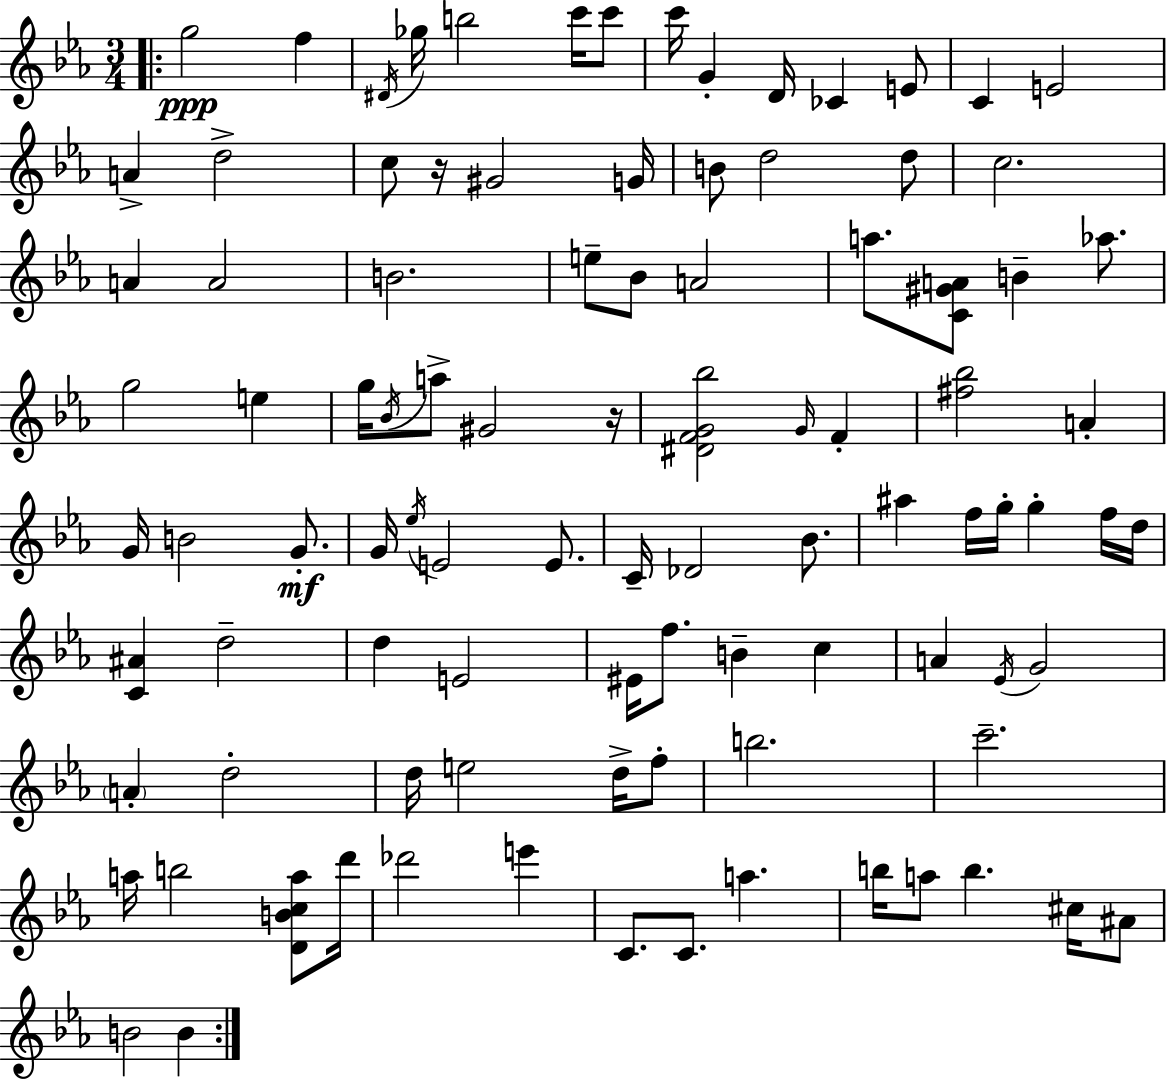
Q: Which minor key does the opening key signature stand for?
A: C minor